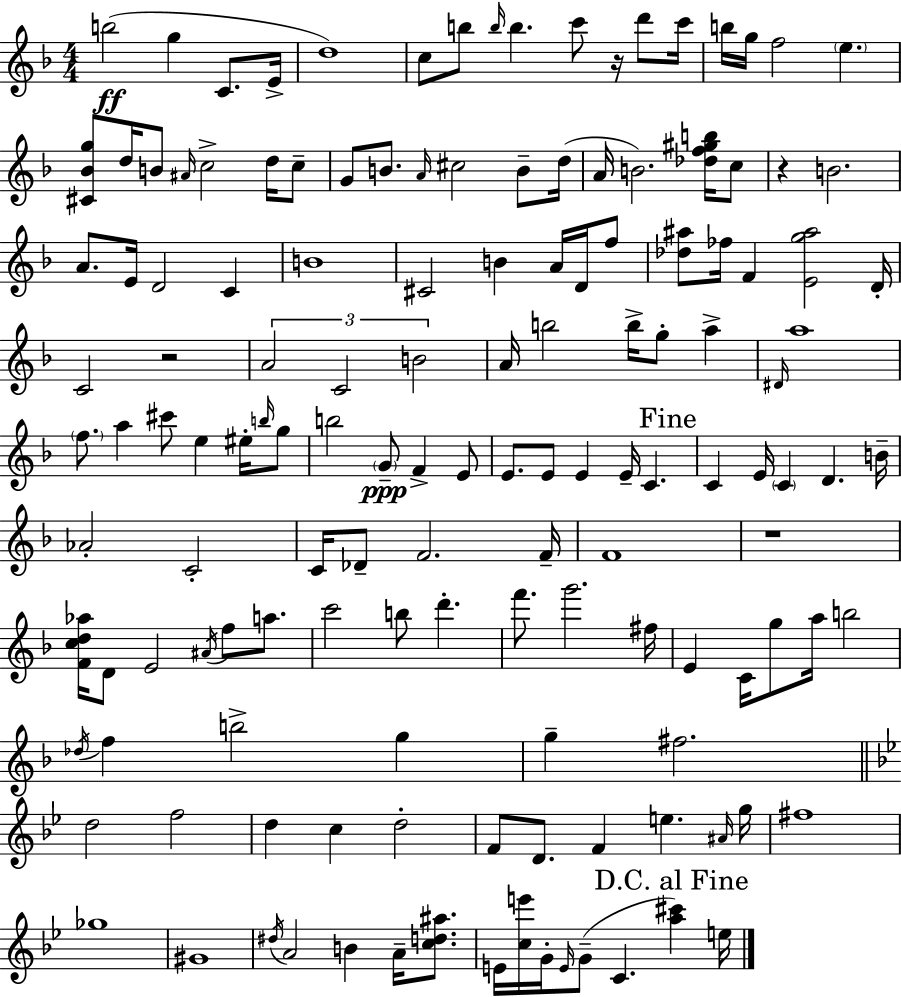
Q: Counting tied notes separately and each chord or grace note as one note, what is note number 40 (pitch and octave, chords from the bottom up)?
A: C#4